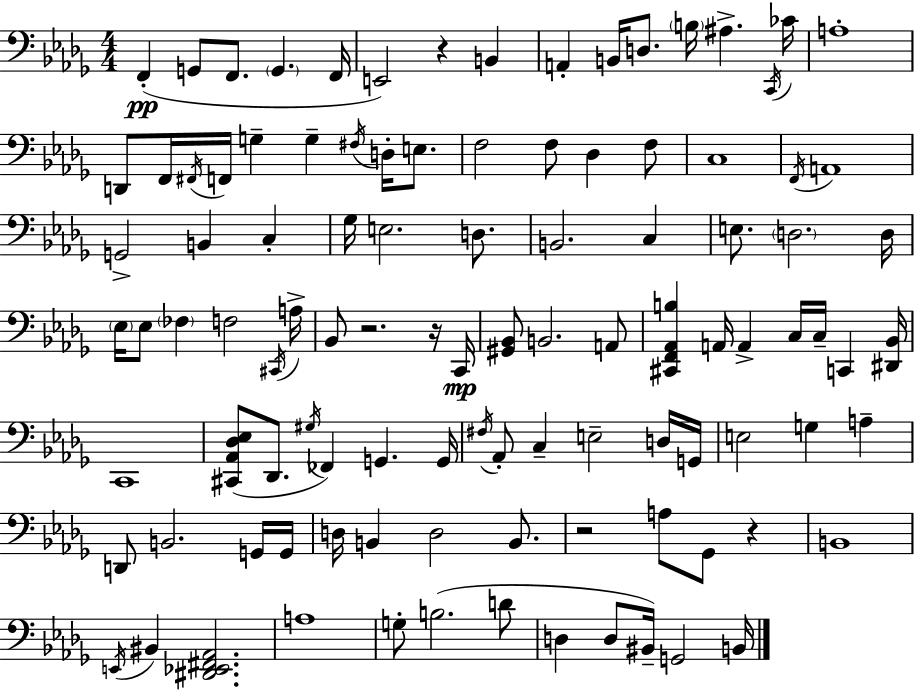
X:1
T:
M:4/4
L:1/8
K:Bbm clef=bass
(!pp!.F,,2 =G,, F,,3/2 =G,,3 F,,/2 | =E,,4) z2 =B,,2 | .=A,,2 =B,,/2 =D,3/2 =B,/2 !accent!^A,3 {/C,,/2} _C/2 | .=A,8 |
=D,, F,,/2 {/^F,,/2} =F,,/2 !tenuto!=G,2 !tenuto!=G,2 {/^F,/2} .=D,/2 =E,3/2 | F,4 F, D,2 F, | C,8 | {/F,,/2} =A,,8 |
!accent!=G,,4 =B,,2 .C,2 | G,/2 =E,6 =D,3/2 | =B,,6 C,2 | =E,3/2 =D,6 =D,/2 |
E,/2 E, _F,2 =F,4 {/^C,,/2} !accent!=A,/2 | B,, z6 z/2 !mp!C,,/2 | [^G,,B,,] =B,,6 =A,, | [^C,,F,,A,,=B,]2 =A,,/2 !accent!=A,,2 =C,/2 !tenuto!=C,/2 =C,,2 [^D,,_B,,]/2 |
C,,8 | ([^C,,A,,D,E,] D,,3/2 {/^G,/2} _F,,2) =G,,3 =G,,/2 | {/^F,/2} .A,, !tenuto!C,2 !tenuto!=E,4 =D,/2 =G,,/2 | =E,4 =G,2 !tenuto!=A,2 |
=D,, =B,,6 =G,,/2 =G,,/2 | =D,/2 =B,,2 =D,4 =B,,3/2 | z4 =A, G,, z2 | =B,,8 |
{/=E,,/2} ^B,,2 [^D,,_E,,^F,,A,,]6 | =A,8 | .=G, (=B,6 =D | =D,2 =D, !tenuto!^B,,/2) =G,,4 =B,,/2 |]